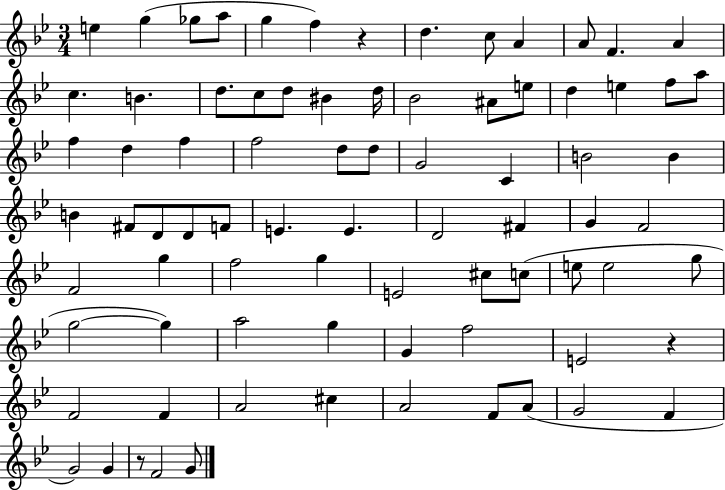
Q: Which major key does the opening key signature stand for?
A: Bb major